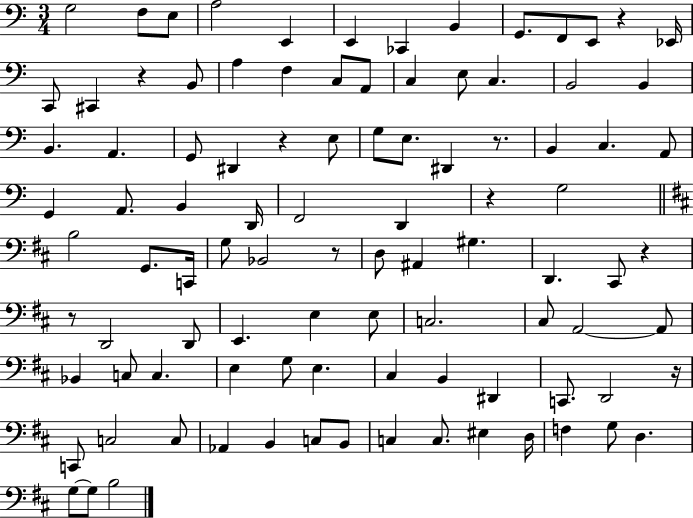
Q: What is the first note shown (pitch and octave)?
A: G3